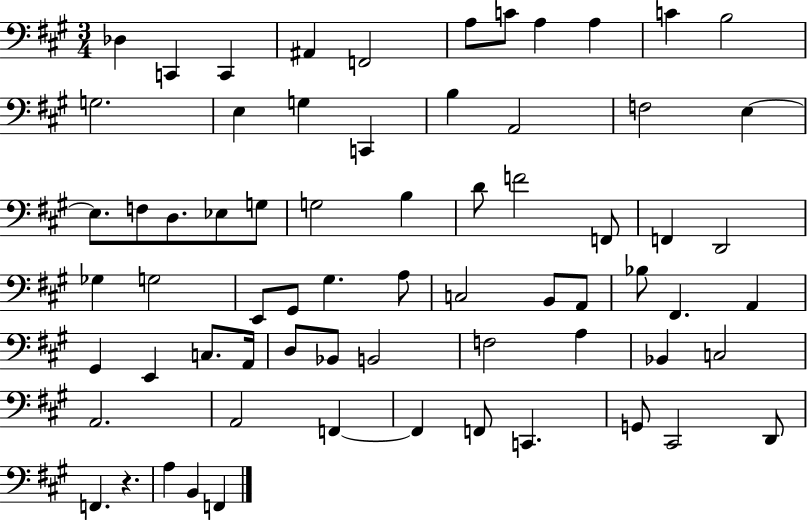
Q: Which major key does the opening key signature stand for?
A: A major